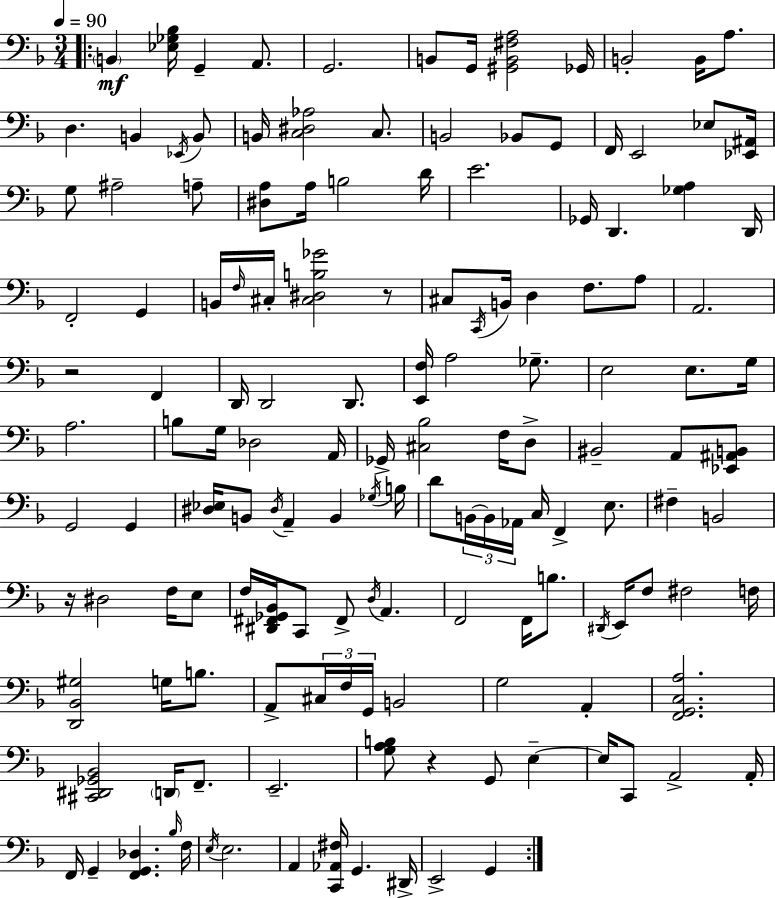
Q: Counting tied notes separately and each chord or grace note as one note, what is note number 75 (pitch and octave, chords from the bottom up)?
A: G2